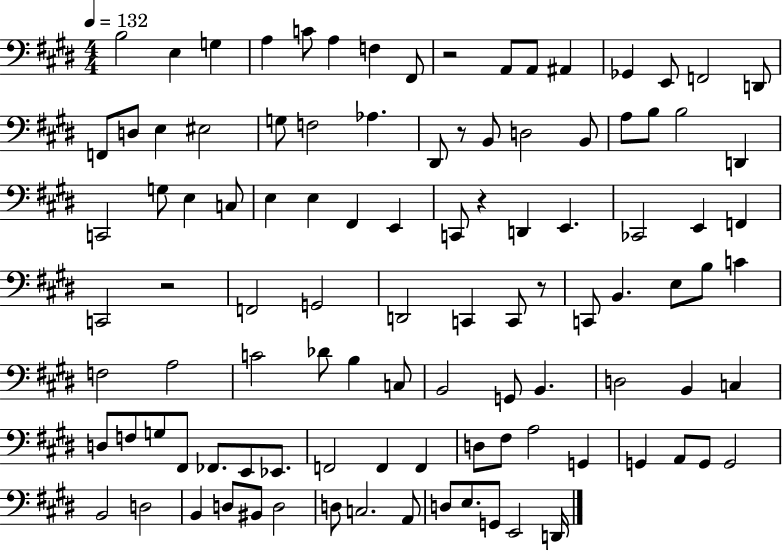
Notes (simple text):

B3/h E3/q G3/q A3/q C4/e A3/q F3/q F#2/e R/h A2/e A2/e A#2/q Gb2/q E2/e F2/h D2/e F2/e D3/e E3/q E#3/h G3/e F3/h Ab3/q. D#2/e R/e B2/e D3/h B2/e A3/e B3/e B3/h D2/q C2/h G3/e E3/q C3/e E3/q E3/q F#2/q E2/q C2/e R/q D2/q E2/q. Cb2/h E2/q F2/q C2/h R/h F2/h G2/h D2/h C2/q C2/e R/e C2/e B2/q. E3/e B3/e C4/q F3/h A3/h C4/h Db4/e B3/q C3/e B2/h G2/e B2/q. D3/h B2/q C3/q D3/e F3/e G3/e F#2/e Fb2/e. E2/e Eb2/e. F2/h F2/q F2/q D3/e F#3/e A3/h G2/q G2/q A2/e G2/e G2/h B2/h D3/h B2/q D3/e B#2/e D3/h D3/e C3/h. A2/e D3/e E3/e. G2/e E2/h D2/s